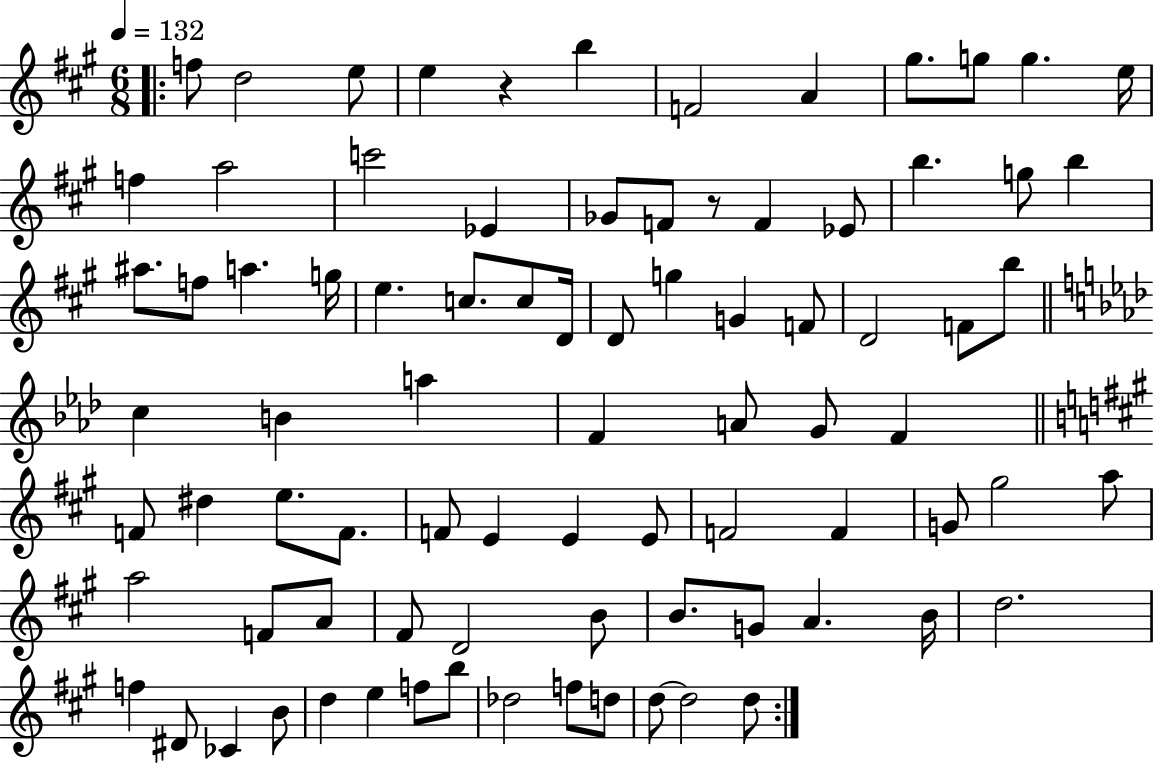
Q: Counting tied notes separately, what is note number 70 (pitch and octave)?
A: D#4